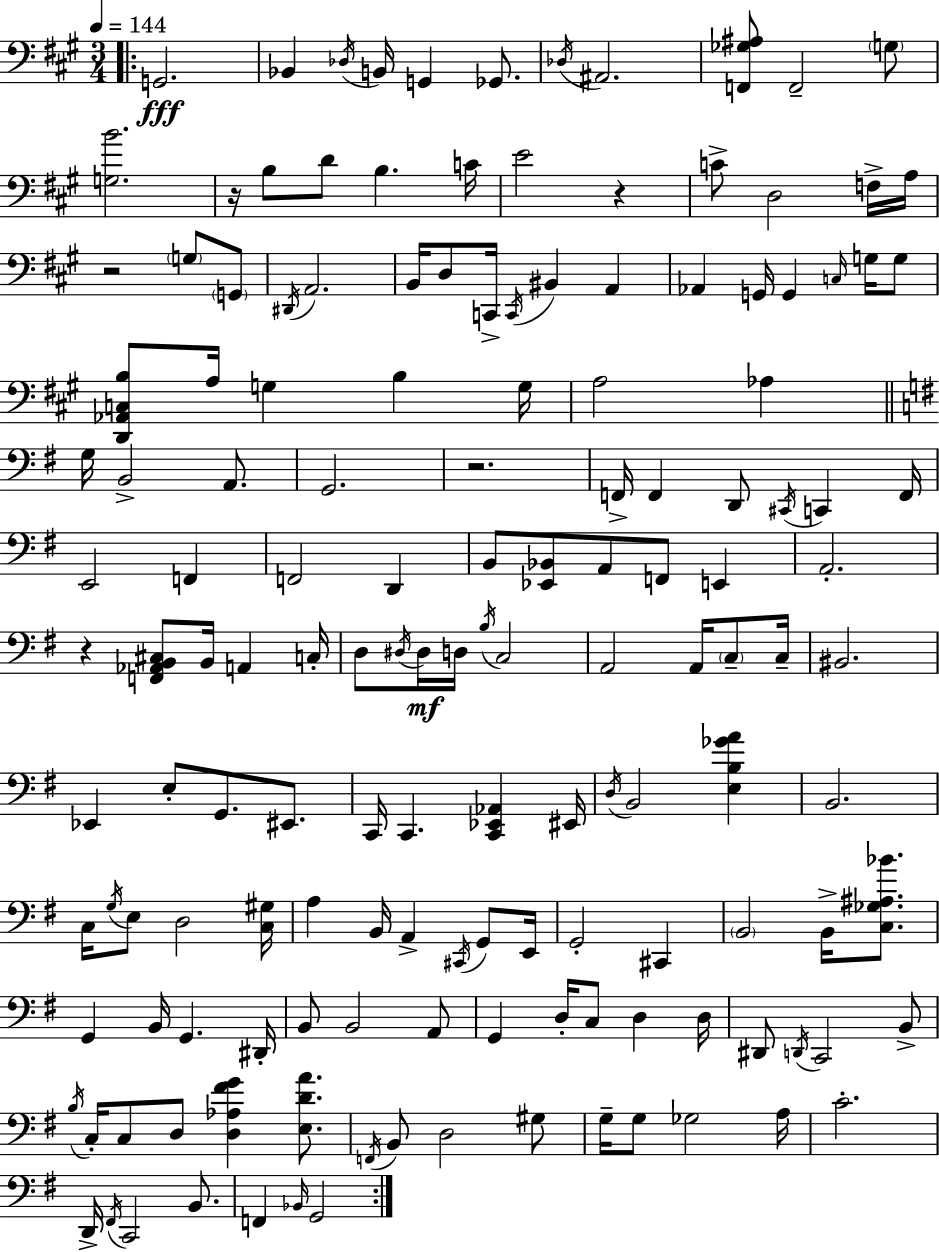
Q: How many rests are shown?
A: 5